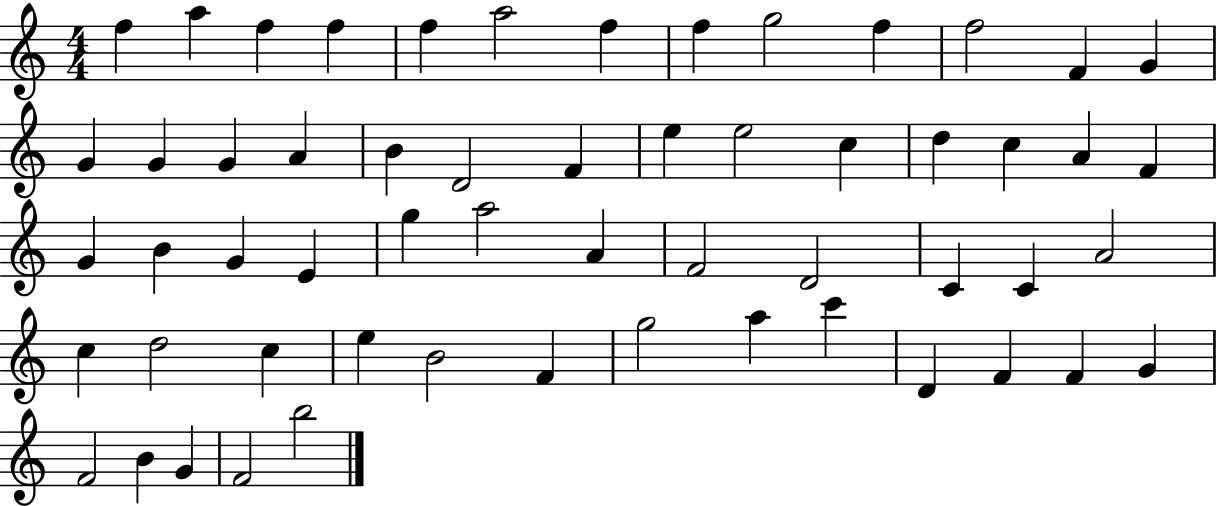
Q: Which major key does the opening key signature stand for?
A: C major